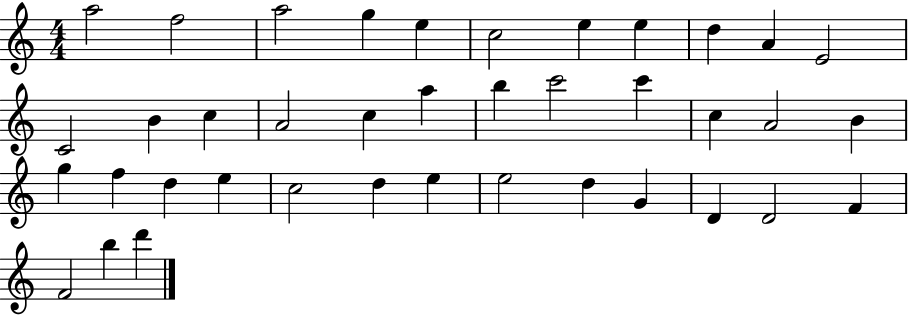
A5/h F5/h A5/h G5/q E5/q C5/h E5/q E5/q D5/q A4/q E4/h C4/h B4/q C5/q A4/h C5/q A5/q B5/q C6/h C6/q C5/q A4/h B4/q G5/q F5/q D5/q E5/q C5/h D5/q E5/q E5/h D5/q G4/q D4/q D4/h F4/q F4/h B5/q D6/q